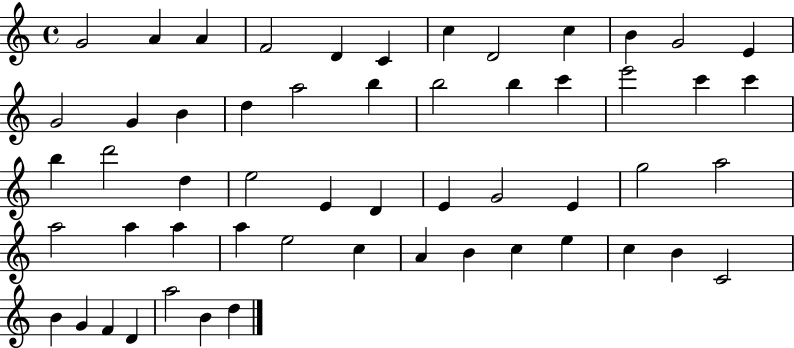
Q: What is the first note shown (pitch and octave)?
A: G4